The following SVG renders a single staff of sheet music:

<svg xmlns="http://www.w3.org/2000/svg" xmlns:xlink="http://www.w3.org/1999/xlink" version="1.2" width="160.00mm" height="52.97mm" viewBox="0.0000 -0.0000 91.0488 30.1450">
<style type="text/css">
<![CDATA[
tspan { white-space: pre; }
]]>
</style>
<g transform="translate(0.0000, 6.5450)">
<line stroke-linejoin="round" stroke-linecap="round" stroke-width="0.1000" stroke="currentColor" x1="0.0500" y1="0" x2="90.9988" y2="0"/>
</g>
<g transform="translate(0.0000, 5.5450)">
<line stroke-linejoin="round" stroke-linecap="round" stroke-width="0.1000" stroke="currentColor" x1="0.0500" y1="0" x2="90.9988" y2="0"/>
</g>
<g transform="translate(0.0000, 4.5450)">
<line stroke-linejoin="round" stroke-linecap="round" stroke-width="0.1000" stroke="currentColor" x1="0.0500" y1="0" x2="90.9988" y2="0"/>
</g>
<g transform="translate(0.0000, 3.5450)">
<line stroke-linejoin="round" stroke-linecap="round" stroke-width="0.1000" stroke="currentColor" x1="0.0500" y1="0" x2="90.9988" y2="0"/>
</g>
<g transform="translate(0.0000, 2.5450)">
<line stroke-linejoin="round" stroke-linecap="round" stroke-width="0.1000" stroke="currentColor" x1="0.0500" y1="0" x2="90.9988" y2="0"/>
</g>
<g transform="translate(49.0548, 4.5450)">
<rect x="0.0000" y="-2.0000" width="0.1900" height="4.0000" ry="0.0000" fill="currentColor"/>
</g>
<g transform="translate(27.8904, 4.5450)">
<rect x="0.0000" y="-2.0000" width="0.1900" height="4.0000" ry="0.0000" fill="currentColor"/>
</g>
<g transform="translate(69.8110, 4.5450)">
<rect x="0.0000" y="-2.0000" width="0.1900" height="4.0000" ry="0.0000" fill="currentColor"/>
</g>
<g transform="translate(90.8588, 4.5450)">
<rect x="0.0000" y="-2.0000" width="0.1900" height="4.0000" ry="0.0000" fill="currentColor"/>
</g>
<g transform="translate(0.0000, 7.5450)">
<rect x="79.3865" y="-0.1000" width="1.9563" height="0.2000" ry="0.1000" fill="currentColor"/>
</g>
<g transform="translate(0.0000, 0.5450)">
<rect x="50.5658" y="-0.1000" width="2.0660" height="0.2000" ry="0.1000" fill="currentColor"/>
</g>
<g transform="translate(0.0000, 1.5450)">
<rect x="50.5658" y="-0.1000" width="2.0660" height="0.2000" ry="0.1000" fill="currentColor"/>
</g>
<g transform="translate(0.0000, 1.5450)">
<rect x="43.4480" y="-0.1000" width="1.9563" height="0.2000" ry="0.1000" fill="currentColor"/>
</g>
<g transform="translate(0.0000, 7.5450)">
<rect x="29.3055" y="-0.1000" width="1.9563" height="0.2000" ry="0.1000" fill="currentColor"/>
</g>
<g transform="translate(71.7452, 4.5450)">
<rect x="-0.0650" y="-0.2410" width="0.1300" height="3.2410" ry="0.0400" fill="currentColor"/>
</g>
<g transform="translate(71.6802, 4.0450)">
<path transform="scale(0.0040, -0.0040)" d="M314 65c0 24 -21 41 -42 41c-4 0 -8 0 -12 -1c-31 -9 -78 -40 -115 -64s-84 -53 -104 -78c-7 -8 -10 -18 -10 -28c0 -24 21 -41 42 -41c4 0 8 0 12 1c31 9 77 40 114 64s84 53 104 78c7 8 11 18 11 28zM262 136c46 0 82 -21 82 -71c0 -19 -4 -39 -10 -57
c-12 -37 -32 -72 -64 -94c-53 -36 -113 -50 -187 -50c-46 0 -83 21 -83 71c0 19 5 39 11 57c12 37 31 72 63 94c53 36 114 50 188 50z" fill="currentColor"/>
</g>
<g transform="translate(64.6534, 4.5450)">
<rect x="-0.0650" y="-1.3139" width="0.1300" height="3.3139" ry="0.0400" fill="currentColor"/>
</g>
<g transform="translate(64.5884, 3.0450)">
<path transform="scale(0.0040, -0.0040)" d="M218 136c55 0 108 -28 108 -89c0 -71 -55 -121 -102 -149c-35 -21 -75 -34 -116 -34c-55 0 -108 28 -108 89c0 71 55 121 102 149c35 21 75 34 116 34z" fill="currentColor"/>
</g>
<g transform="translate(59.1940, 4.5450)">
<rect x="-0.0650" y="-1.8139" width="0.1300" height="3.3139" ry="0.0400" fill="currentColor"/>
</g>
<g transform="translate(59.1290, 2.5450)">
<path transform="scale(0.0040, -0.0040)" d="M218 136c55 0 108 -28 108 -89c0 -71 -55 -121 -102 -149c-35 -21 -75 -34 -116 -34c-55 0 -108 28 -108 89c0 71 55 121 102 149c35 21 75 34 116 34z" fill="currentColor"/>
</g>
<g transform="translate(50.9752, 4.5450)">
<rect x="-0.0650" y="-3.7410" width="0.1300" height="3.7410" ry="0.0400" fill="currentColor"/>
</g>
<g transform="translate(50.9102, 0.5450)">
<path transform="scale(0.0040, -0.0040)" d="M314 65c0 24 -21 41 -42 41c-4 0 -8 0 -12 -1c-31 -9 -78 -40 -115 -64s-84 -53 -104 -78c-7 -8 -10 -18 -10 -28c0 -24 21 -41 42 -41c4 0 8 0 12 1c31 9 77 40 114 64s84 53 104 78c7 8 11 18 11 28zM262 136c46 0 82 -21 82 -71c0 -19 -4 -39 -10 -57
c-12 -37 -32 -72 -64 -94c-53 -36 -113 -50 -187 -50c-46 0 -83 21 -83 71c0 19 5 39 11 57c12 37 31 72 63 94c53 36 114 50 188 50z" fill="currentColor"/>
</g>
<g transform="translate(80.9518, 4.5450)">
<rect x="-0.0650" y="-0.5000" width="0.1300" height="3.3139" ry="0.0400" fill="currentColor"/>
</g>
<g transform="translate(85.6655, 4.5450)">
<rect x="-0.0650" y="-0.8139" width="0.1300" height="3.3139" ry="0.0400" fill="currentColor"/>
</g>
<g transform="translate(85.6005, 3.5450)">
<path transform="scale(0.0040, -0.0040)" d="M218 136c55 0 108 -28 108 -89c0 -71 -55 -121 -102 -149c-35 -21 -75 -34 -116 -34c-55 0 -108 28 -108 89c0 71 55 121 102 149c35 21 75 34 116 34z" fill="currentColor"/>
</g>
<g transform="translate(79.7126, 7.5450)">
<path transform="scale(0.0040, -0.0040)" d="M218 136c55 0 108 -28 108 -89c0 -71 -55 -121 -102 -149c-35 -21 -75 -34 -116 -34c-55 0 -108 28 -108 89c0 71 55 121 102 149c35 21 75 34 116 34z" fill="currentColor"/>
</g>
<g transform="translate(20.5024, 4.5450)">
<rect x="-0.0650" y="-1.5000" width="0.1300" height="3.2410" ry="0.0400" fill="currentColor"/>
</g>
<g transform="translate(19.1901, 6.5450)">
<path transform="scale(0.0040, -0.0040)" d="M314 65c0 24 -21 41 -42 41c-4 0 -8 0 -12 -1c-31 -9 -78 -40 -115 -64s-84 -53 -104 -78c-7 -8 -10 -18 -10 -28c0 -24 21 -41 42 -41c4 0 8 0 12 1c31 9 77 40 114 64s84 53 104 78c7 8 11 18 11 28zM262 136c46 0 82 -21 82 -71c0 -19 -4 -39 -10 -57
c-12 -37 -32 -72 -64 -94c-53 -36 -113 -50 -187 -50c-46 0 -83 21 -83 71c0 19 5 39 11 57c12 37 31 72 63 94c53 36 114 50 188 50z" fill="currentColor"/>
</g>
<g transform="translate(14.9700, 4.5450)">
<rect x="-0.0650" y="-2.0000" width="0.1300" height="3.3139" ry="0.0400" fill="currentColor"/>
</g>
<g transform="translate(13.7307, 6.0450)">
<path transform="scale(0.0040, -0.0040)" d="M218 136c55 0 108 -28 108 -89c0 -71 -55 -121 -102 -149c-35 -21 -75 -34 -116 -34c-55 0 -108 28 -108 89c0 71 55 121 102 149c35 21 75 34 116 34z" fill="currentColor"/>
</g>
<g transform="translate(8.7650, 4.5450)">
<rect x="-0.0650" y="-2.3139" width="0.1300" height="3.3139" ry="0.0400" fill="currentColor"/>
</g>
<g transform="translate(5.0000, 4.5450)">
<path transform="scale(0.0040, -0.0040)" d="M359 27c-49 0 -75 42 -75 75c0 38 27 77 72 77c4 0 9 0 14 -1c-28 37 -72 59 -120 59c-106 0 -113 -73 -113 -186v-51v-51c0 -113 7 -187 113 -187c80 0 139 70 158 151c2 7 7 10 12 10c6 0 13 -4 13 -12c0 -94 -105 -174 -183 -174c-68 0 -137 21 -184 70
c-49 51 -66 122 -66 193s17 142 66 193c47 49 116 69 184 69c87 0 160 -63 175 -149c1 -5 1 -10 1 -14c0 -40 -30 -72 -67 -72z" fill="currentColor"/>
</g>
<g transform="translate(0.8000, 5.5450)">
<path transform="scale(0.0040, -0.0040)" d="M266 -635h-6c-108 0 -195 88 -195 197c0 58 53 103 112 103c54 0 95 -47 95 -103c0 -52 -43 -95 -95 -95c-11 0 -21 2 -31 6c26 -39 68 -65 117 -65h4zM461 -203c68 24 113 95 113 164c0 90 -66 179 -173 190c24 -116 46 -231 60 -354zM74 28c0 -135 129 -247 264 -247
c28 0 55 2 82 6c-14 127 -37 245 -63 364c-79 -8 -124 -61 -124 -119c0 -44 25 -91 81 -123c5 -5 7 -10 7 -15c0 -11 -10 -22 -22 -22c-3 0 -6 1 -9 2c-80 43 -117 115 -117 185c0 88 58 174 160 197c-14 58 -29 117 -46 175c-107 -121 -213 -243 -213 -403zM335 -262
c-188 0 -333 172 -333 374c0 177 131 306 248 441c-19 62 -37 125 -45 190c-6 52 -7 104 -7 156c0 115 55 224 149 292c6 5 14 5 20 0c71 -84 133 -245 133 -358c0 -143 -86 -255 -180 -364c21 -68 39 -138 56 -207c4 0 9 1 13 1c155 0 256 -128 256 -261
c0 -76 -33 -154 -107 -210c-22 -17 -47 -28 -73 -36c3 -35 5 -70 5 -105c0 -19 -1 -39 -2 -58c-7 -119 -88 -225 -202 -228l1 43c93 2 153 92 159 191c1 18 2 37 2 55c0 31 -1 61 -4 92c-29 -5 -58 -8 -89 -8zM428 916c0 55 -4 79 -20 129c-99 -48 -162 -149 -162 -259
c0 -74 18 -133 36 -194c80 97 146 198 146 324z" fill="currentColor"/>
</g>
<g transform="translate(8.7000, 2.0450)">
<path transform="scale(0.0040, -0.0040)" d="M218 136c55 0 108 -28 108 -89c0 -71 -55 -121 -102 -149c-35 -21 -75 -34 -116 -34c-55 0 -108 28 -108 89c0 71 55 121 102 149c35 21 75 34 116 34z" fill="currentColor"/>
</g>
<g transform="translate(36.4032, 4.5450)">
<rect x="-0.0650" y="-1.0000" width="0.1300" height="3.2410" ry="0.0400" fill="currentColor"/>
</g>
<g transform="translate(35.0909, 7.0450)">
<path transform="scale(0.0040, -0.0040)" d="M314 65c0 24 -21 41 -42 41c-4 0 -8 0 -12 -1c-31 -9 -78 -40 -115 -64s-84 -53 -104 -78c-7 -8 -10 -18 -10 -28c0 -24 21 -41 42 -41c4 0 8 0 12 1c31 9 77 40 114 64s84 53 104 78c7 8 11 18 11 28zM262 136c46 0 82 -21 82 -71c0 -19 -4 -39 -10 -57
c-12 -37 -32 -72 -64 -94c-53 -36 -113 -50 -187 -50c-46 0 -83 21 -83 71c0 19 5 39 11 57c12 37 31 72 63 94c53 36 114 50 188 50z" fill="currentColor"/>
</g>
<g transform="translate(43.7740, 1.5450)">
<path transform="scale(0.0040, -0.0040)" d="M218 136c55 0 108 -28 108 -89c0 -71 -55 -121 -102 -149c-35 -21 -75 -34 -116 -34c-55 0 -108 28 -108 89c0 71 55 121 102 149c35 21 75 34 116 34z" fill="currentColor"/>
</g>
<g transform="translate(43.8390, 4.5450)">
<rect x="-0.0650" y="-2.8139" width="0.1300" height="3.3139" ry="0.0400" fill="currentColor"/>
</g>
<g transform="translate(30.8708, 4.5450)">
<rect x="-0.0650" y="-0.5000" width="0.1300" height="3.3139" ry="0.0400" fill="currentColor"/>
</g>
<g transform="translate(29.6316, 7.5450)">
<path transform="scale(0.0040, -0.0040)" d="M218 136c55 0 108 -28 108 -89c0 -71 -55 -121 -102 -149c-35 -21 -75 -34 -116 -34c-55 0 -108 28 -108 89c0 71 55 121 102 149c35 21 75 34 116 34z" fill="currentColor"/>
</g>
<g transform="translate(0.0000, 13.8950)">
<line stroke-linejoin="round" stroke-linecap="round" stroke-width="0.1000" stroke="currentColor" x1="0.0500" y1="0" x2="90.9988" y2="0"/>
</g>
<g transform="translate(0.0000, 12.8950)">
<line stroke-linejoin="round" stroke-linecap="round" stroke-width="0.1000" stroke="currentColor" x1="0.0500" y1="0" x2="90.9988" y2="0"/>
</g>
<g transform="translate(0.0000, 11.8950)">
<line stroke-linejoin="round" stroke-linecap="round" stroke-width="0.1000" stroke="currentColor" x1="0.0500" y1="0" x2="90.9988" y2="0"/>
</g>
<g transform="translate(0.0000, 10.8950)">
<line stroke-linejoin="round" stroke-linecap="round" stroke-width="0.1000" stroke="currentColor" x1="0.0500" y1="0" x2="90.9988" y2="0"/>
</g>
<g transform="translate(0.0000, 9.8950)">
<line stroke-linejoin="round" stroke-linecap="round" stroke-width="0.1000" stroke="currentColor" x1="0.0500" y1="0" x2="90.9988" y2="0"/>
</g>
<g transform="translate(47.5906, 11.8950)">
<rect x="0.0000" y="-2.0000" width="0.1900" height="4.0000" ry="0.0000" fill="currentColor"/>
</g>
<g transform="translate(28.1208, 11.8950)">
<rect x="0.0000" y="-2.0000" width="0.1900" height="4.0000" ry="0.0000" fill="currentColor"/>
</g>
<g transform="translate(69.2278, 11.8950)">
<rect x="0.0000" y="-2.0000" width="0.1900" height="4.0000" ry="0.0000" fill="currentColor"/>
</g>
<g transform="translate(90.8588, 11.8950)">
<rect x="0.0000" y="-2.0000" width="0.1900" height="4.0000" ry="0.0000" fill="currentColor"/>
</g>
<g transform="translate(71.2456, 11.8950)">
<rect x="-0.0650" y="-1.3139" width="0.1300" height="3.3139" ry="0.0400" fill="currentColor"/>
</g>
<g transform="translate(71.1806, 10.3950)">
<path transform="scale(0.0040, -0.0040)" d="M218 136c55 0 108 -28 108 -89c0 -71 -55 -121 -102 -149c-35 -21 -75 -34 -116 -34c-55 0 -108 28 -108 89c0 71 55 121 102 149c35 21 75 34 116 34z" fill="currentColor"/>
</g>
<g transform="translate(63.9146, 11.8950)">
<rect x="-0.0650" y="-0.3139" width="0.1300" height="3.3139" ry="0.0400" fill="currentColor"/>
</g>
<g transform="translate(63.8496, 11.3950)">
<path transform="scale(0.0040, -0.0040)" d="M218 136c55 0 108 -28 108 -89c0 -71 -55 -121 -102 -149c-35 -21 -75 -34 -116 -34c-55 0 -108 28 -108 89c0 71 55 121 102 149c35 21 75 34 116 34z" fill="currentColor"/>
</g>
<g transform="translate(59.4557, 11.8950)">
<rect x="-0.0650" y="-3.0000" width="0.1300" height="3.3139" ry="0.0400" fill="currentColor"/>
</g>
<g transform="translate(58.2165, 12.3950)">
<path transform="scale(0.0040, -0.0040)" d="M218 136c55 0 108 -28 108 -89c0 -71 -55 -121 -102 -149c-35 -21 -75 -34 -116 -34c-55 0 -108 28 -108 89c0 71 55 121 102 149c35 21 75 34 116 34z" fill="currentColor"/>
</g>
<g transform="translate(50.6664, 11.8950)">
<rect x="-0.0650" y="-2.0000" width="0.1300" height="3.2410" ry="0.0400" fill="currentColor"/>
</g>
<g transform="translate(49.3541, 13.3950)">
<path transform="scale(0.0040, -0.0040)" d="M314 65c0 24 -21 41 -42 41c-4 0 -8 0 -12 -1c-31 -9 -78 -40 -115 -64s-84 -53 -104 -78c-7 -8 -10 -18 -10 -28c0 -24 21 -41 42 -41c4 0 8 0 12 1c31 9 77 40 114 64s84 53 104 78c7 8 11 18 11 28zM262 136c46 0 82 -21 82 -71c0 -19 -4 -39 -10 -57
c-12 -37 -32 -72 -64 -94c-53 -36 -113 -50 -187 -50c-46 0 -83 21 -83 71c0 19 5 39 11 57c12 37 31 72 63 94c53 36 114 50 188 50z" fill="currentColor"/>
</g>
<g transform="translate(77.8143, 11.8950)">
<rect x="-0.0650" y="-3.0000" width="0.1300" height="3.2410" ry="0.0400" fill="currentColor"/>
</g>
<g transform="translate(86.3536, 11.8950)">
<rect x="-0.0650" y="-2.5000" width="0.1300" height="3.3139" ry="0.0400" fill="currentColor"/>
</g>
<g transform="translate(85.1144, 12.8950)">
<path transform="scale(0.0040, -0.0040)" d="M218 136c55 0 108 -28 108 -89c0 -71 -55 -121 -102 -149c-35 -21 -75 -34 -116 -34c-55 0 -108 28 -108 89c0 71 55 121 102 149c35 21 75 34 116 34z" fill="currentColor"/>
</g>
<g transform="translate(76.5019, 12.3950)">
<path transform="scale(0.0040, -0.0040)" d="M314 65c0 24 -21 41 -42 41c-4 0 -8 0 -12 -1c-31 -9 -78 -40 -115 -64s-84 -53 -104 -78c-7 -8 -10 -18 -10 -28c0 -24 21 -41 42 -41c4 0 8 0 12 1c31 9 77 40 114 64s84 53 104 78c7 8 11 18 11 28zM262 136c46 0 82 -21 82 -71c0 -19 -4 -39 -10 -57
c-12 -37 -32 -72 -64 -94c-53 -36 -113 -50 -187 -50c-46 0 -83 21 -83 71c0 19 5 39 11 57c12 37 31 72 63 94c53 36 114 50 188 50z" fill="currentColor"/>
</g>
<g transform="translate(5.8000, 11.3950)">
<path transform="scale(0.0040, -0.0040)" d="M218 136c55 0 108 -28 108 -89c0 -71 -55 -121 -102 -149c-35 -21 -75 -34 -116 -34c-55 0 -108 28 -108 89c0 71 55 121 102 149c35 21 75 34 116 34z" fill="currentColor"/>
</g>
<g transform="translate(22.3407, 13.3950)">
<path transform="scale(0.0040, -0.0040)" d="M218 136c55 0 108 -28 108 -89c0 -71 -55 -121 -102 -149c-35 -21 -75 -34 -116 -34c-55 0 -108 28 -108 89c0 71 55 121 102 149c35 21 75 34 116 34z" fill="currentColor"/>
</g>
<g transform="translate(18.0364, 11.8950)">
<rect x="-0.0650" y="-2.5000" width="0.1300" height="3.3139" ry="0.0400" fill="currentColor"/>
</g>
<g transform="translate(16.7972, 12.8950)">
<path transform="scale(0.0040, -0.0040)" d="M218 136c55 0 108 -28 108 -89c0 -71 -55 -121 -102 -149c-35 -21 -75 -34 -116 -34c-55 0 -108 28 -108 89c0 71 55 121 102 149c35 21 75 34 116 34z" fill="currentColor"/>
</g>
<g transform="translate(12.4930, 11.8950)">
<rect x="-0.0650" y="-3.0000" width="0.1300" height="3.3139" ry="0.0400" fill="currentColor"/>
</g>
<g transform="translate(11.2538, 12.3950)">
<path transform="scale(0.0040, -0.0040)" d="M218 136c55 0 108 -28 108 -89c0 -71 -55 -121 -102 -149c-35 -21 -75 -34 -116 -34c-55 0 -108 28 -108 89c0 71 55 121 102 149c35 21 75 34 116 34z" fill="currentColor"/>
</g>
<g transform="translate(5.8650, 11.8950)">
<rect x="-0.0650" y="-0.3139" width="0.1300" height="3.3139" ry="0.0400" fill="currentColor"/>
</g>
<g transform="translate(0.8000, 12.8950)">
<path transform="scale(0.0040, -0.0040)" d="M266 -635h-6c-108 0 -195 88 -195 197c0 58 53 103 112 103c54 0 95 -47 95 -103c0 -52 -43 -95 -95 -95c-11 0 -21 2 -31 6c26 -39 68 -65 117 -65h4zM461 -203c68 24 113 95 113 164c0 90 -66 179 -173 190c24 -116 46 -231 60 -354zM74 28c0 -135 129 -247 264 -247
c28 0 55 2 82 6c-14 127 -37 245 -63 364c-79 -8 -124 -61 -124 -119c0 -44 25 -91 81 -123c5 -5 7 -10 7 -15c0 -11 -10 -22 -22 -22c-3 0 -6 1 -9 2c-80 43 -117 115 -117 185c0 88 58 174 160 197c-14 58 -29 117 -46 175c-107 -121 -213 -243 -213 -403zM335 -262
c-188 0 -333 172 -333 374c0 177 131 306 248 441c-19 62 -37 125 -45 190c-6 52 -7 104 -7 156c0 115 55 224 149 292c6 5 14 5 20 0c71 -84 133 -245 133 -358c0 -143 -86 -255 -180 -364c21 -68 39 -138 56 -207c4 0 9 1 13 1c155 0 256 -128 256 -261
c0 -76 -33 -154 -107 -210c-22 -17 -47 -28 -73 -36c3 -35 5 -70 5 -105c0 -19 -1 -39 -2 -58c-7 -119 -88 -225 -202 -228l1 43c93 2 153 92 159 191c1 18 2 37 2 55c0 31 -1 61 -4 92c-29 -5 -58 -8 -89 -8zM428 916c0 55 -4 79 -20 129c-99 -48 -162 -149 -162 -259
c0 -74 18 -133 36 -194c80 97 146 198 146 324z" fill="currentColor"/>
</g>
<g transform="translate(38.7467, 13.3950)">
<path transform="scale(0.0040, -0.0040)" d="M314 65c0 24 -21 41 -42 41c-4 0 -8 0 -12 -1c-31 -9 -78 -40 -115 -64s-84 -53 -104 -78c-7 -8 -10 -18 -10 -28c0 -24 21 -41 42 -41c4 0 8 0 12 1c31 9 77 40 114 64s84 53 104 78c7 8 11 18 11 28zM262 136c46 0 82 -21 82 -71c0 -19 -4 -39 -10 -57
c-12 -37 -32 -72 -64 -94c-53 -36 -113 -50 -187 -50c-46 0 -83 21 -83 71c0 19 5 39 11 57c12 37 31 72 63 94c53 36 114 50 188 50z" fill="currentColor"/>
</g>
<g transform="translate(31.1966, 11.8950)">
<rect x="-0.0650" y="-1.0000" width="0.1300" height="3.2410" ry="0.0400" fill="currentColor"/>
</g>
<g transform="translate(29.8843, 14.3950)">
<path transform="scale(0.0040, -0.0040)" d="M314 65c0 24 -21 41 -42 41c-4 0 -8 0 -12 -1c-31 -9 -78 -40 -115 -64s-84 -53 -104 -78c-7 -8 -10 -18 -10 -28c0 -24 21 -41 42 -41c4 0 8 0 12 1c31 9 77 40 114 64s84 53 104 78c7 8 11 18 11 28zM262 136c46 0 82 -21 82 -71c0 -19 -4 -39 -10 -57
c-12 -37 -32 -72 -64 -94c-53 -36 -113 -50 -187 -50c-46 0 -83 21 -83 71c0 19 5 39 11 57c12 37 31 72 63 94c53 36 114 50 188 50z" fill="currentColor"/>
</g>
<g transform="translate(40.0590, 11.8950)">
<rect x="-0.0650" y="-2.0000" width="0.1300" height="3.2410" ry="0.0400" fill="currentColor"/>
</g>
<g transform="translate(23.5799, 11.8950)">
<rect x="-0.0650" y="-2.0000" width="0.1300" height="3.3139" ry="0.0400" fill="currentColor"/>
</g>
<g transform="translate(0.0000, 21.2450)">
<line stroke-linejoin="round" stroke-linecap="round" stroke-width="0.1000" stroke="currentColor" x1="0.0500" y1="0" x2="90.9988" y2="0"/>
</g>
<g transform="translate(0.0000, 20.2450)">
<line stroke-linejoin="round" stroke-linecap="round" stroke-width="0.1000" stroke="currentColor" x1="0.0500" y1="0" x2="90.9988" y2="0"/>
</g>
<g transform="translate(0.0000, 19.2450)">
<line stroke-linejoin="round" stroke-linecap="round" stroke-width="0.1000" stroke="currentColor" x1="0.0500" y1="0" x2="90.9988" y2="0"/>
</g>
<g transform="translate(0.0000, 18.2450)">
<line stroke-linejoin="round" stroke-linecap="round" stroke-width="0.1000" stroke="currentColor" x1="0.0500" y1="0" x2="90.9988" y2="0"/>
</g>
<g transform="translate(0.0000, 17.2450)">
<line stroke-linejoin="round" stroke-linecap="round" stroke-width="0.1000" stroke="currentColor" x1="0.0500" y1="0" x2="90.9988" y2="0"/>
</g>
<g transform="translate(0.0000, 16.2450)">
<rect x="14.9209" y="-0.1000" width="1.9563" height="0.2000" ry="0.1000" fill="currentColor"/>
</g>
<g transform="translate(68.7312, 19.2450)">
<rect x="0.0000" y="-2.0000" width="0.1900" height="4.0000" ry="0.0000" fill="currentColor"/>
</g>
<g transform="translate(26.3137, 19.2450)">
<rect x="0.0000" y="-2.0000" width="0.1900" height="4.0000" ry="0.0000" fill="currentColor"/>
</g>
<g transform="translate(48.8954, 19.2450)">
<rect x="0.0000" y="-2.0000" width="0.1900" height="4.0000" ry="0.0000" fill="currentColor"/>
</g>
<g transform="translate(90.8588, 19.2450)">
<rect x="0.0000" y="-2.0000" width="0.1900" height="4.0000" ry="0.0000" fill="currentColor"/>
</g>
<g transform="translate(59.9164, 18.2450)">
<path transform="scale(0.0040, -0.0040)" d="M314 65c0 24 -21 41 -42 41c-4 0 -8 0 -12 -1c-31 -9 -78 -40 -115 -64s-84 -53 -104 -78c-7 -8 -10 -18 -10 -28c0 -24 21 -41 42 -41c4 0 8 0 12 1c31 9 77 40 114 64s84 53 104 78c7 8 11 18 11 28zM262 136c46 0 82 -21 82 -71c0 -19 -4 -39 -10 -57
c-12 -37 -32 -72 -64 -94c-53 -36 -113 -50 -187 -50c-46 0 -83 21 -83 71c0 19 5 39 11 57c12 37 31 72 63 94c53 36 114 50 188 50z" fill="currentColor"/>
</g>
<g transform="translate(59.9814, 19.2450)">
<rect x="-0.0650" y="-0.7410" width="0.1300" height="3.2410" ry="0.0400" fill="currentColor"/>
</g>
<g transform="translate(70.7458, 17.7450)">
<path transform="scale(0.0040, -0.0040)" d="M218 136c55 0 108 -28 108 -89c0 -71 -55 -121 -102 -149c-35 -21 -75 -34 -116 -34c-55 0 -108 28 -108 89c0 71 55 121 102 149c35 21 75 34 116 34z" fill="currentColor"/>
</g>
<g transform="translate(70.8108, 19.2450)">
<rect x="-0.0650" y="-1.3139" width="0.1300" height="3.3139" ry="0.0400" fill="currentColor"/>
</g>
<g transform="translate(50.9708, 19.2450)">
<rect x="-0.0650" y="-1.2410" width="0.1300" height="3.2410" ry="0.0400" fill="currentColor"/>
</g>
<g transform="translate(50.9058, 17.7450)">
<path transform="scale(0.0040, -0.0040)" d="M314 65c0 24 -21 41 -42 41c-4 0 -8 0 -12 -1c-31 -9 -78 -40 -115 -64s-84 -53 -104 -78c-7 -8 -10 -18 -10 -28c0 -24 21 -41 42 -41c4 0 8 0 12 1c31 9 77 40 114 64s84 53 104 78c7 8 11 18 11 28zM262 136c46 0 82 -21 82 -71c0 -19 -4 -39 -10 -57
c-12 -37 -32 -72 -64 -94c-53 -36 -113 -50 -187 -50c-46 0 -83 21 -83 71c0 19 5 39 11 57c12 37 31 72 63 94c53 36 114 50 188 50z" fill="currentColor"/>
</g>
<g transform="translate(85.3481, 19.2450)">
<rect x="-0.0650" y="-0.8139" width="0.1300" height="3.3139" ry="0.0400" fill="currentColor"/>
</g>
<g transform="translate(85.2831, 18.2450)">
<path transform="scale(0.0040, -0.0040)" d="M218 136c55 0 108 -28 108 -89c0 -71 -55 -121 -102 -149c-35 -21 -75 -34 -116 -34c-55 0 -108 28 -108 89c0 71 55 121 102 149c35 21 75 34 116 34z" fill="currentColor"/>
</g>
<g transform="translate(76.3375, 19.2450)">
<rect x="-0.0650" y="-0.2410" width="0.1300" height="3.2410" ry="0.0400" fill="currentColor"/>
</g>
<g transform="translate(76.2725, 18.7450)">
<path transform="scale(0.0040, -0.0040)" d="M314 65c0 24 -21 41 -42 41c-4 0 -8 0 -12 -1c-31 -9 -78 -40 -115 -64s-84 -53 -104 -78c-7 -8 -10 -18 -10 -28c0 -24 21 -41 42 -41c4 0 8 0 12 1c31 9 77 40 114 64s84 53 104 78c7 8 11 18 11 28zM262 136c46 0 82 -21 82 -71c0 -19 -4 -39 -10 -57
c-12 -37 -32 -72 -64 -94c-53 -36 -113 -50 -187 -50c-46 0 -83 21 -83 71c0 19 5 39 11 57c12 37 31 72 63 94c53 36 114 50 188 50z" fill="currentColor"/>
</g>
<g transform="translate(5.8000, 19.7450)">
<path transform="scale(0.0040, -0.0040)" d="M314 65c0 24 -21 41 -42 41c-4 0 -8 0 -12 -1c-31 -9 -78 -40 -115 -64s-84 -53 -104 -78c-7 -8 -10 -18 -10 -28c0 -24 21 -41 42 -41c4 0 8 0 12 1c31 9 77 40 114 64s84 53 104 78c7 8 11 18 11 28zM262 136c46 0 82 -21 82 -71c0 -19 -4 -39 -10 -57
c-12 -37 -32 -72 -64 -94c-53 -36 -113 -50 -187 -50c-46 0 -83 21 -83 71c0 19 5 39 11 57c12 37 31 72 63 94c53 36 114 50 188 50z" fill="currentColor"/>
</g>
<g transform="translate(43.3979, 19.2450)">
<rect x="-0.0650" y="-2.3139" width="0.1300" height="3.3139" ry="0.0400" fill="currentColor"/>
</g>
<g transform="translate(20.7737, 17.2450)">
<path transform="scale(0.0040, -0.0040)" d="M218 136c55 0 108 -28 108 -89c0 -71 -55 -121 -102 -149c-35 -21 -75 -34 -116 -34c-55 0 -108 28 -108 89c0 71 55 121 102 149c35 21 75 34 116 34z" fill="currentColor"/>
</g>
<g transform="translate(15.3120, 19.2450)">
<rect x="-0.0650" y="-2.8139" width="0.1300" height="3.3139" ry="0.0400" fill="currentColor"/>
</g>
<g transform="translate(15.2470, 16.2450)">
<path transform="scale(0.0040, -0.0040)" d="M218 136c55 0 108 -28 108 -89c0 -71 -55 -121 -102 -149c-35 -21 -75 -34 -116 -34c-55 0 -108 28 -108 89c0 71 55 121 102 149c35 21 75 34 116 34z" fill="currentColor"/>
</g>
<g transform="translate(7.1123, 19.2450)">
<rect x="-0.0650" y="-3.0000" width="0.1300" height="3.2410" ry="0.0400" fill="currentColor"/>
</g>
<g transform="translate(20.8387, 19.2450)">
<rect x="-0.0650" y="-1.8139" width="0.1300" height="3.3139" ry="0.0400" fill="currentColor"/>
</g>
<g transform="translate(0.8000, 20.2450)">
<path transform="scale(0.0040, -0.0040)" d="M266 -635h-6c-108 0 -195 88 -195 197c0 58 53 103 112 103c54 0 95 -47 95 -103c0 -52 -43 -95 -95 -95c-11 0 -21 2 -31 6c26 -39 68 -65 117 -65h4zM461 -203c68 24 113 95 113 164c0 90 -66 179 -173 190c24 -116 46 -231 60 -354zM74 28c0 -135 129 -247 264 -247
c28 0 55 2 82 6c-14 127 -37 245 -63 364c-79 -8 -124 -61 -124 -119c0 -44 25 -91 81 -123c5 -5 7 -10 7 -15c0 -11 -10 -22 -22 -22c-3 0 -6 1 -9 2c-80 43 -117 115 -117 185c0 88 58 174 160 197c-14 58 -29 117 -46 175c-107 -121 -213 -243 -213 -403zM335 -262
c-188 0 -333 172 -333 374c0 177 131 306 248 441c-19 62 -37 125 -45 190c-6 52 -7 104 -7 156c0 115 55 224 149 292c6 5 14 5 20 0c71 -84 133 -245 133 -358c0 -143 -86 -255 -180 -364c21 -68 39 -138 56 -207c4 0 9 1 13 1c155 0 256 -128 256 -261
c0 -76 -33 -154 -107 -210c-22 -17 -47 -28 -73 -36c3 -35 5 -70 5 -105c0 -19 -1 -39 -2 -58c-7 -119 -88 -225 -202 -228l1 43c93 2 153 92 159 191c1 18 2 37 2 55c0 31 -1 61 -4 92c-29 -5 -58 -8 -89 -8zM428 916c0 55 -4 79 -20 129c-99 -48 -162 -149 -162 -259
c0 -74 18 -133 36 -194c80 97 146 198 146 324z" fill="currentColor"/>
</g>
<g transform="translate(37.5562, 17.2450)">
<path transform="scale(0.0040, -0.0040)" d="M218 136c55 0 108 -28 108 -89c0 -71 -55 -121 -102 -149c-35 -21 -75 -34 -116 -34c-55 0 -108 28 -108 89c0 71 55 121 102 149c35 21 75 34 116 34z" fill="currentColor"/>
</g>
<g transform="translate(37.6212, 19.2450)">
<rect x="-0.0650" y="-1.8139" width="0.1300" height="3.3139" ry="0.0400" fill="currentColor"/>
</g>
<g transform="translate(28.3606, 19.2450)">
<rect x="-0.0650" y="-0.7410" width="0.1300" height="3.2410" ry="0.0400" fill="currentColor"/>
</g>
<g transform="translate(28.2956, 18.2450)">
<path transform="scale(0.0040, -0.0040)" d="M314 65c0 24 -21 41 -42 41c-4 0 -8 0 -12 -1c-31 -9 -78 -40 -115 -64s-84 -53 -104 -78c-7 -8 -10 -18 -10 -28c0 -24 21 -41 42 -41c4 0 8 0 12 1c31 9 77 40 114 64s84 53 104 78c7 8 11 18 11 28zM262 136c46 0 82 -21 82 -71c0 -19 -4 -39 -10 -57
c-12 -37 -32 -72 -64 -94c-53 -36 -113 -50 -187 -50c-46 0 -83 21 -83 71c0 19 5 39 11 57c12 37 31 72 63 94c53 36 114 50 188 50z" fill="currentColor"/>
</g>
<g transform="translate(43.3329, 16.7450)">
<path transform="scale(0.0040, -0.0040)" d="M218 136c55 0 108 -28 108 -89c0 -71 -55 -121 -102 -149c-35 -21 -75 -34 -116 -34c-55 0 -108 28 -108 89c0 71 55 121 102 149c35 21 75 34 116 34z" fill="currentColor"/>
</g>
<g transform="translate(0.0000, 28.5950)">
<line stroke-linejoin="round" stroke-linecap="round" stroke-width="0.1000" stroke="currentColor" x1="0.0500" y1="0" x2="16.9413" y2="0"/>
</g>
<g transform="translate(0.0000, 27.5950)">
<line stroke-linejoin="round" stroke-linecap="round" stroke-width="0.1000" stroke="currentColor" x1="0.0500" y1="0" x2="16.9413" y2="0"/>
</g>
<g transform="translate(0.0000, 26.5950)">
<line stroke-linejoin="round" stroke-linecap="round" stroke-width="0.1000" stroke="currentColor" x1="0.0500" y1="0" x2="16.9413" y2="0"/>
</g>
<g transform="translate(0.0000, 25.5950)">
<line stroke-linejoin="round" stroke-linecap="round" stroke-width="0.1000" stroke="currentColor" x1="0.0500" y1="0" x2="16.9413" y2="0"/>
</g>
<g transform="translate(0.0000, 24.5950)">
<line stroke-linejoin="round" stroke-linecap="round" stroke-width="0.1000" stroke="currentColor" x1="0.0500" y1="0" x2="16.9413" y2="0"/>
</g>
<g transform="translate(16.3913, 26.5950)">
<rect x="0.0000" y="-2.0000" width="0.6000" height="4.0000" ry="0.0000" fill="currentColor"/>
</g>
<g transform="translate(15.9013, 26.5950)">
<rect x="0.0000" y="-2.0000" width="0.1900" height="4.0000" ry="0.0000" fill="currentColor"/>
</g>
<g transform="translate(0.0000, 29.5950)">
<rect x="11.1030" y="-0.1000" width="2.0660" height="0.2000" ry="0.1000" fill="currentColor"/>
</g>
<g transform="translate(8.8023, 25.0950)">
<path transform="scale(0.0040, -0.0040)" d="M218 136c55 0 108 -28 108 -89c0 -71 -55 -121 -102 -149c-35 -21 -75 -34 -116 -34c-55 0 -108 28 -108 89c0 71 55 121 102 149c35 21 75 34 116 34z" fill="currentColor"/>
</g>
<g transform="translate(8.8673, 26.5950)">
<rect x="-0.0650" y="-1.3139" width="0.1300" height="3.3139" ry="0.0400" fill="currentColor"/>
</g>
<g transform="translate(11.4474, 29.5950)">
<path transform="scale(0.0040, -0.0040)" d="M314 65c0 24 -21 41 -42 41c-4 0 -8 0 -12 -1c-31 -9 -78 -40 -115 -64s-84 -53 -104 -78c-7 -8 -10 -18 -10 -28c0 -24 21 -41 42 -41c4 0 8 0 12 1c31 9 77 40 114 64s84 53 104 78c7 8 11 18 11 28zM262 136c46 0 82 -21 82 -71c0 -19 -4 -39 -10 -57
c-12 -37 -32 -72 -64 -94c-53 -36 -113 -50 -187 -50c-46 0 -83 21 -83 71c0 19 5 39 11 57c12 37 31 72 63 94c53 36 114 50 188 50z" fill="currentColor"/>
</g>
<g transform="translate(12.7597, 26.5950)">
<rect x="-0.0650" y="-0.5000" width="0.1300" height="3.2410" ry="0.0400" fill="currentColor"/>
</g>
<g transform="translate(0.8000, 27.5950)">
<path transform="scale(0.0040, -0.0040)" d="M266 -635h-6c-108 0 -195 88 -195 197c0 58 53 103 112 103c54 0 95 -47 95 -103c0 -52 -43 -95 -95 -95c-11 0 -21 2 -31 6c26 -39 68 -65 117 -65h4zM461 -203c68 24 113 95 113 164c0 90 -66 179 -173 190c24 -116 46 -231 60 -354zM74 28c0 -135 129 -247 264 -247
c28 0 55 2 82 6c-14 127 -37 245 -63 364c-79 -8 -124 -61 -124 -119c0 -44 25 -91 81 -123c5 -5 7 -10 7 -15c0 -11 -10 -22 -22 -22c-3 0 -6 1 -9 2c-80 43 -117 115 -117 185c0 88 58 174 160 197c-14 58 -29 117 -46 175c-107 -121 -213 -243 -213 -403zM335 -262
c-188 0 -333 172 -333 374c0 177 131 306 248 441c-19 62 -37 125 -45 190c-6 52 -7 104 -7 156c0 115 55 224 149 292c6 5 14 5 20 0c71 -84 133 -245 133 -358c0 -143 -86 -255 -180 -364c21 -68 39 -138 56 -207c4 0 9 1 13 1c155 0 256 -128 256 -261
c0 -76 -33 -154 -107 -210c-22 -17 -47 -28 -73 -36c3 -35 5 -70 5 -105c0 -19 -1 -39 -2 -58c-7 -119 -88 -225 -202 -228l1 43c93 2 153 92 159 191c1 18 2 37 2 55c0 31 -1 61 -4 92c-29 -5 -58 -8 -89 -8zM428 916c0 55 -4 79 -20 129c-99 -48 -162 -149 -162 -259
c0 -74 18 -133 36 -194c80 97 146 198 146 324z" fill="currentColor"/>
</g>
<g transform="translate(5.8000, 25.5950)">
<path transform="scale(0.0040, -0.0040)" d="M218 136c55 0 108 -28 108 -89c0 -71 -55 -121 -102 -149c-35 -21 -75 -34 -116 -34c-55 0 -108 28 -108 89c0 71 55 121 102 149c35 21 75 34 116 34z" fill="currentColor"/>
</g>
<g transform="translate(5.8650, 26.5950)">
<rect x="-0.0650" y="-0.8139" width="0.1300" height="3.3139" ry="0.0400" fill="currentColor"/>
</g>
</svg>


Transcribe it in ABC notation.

X:1
T:
M:C
L:1/8
K:C
g2 F2 E4 | C2 D4 a2 | c'4 f2 e2 | c4 C2 d2 |
c2 A2 G2 F2 | D4 F4 | F4 A2 c2 | e2 A4 G2 |
A4 a2 f2 | d4 f2 g2 | e4 d4 | e2 c4 d2 |
d2 e2 C4 |]